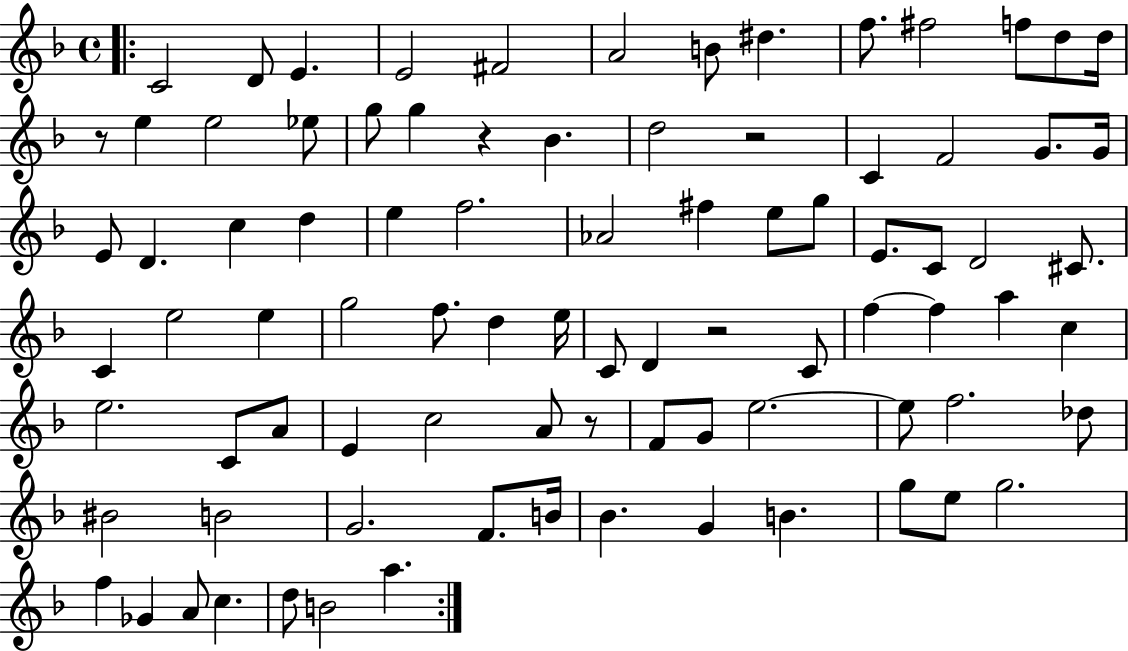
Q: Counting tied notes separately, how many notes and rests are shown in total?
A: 87